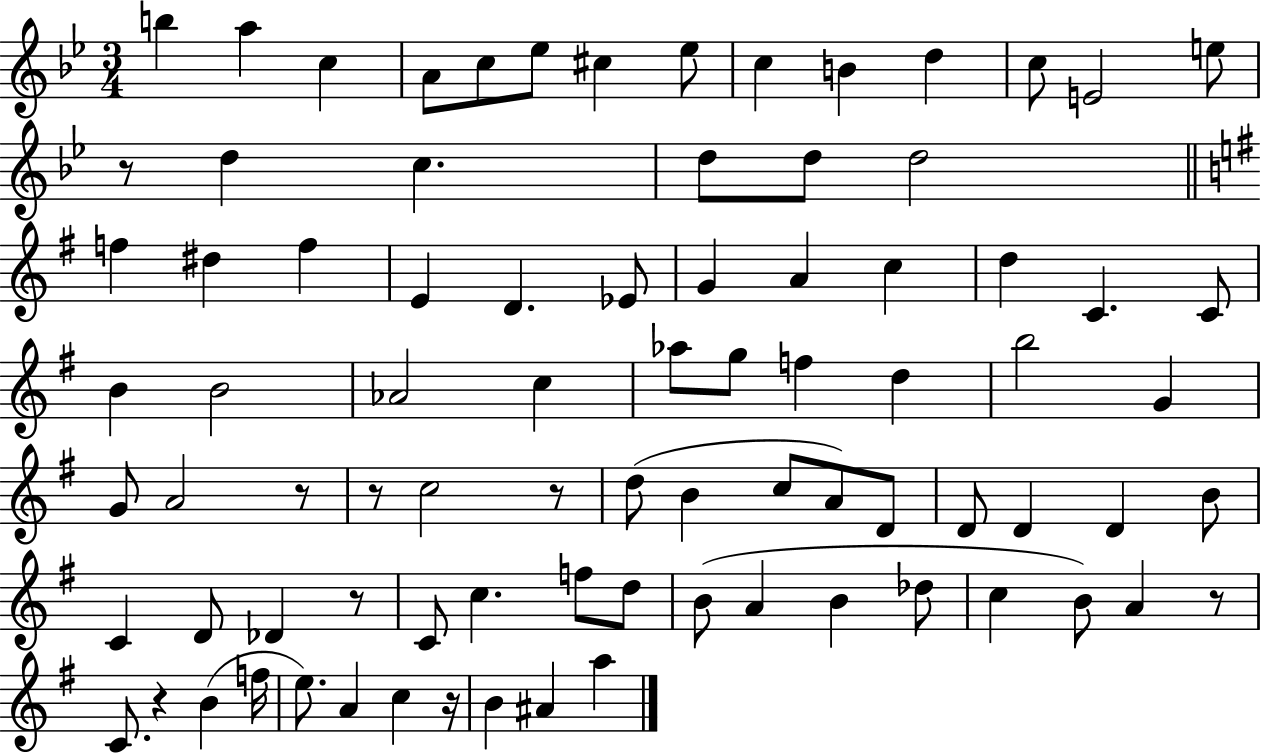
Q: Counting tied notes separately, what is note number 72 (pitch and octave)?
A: A4